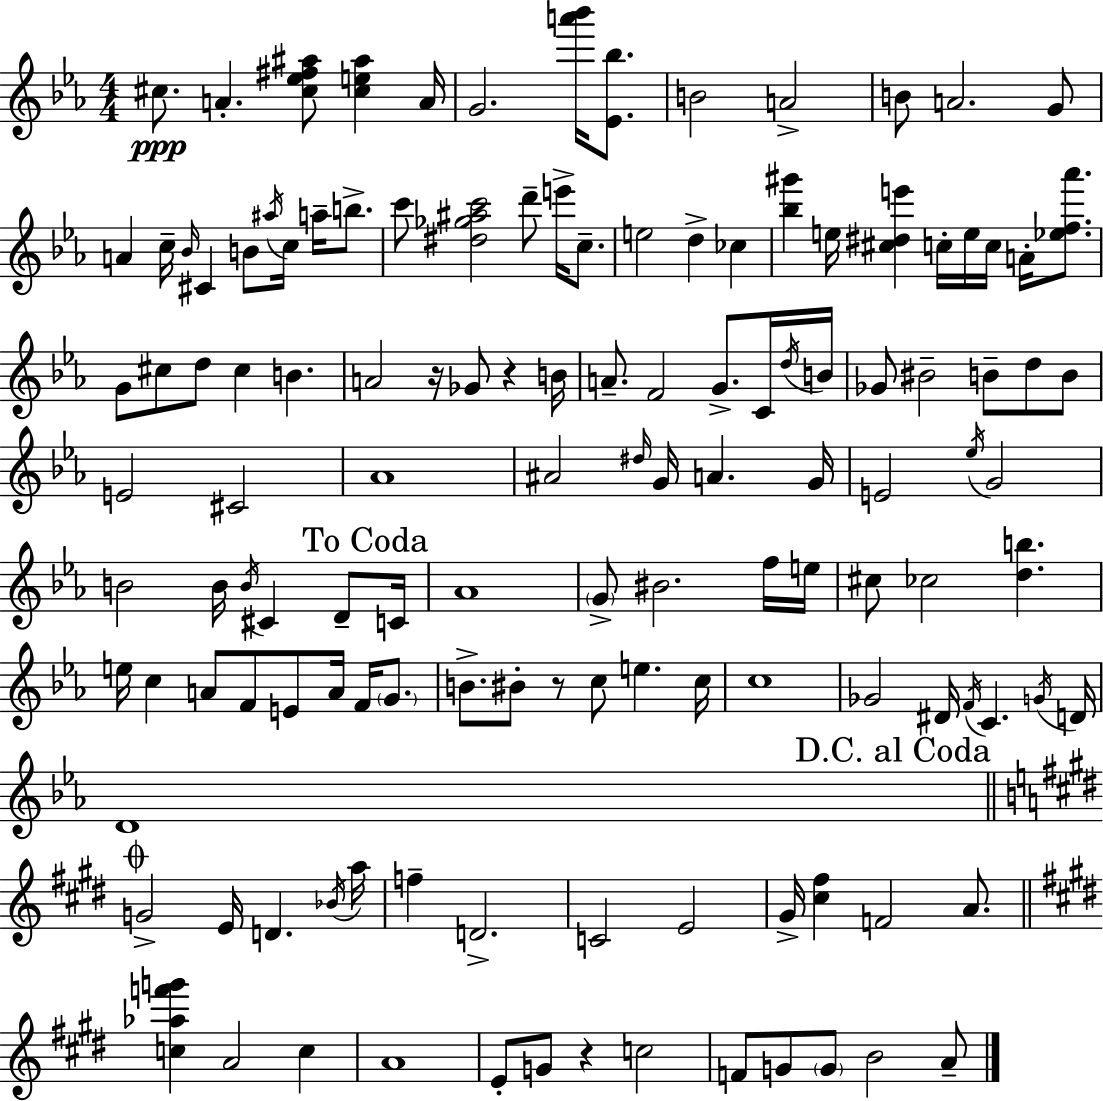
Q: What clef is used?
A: treble